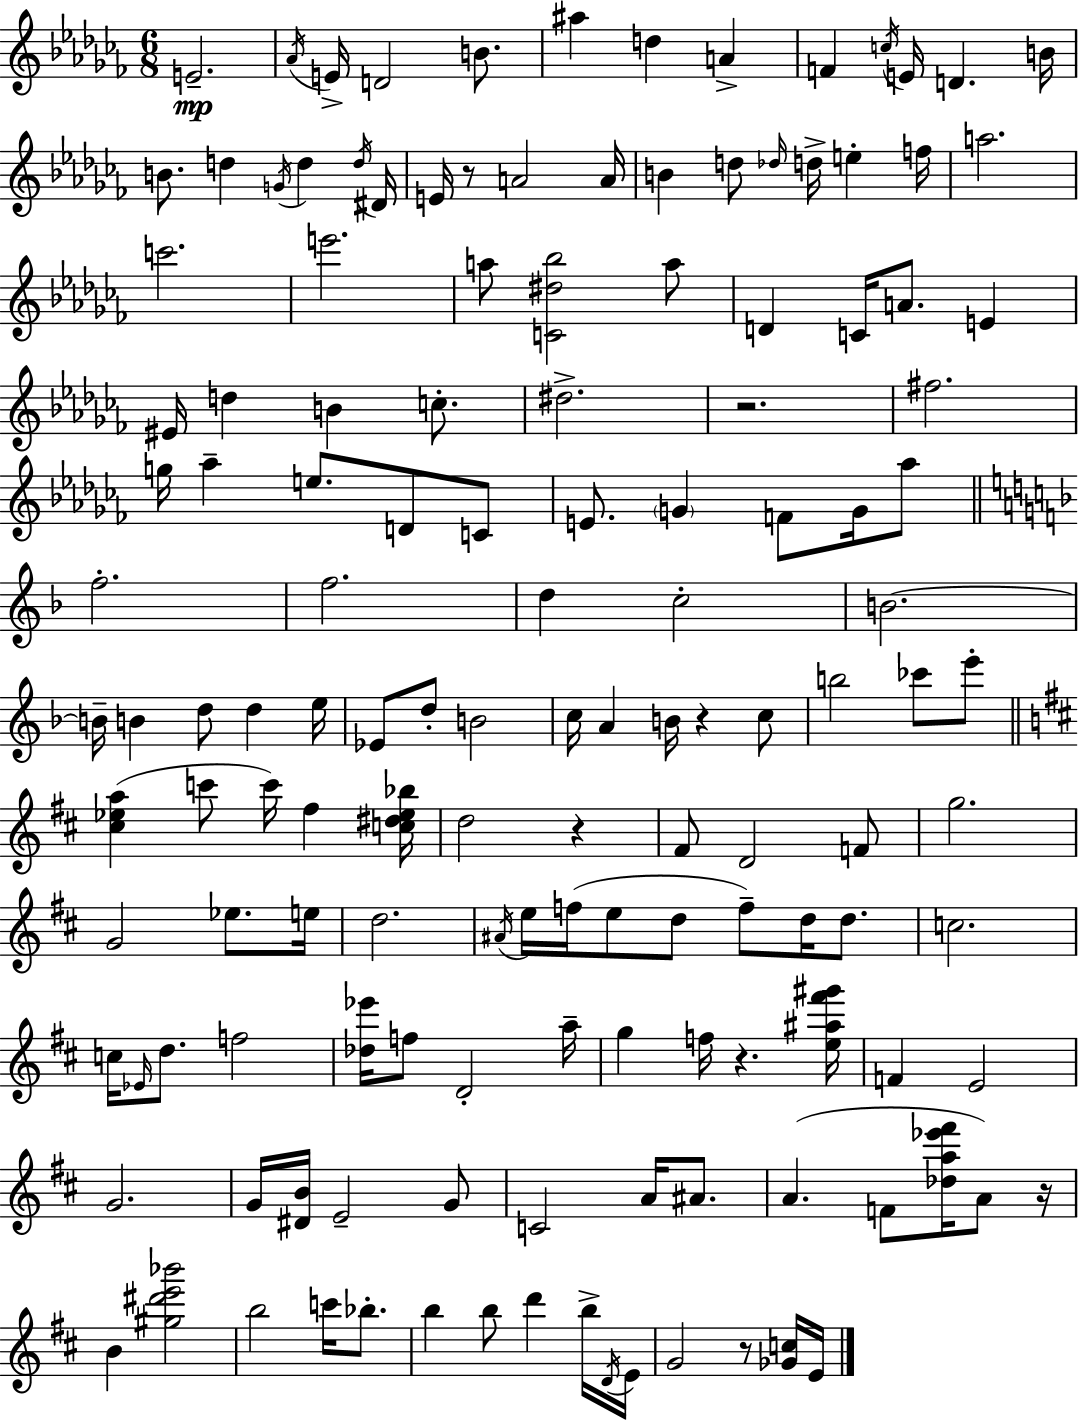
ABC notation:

X:1
T:
M:6/8
L:1/8
K:Abm
!mp!!tenuto!=E6 | {/A/2} !accent!=E/2 =D4 =B3/2 | ^a2 =d2 !accent!=A2 | =F2 {/=c/2} =E/2 =D3 =B/2 |
=B3/2 =d2 {/=G/2} =d2 {/=d/2} ^D/2 | =E/2 z =A4 =A/2 | =B2 =d {_d/2} !accent!=d/2 .=e2 =f/2 | =a6 |
=c'6 | =e'6 | =a [=C^db]4 =a | =D2 =C/2 =A3/2 =E2 |
^E/2 =d2 =B2 .=c3/2 | !accent!^d6 | z6 | ^f6 |
=g/2 !tenuto!a2 =e3/2 =D =C | =E3/2 =G2 =F =G/2 a ||
K:F
.f6 | f6 | d2 .c4 | =B6- |
!tenuto!=B/2 =B2 d d2 e/2 | _E .d =B4 | c/2 A2 =B/2 z2 c | =b4 _c' .e' ||
K:D
([c_ea]2 =c' =c'/2) f2 [=c^d_e_b]/2 | d4 z2 | F D4 =F | g6 |
G4 _e3/2 =e/2 | d6 | {/^A/2} e/2 (=f/2 e d !tenuto!=f) d/2 d3/2 | =c6 |
=c/2 {_E/2} d3/2 =f4 | [_d_e']/2 =f .=D4 !tenuto!a/2 | g2 =f/2 z3 [e^a^f'^g']/2 | =F2 E4 |
G6 | G/2 [^DB]/2 !tenuto!E4 G | =C4 A/2 ^A3/2 | (A3 =F [_da_e'^f']/2 A) z/2 |
B2 [^g^d'e'_b']4 | b4 =c'/2 ._b3/2 | b2 b d'2 !accent!b/2 {/D/2} E/2 | G4 z [_G=c]/2 E/2 |]